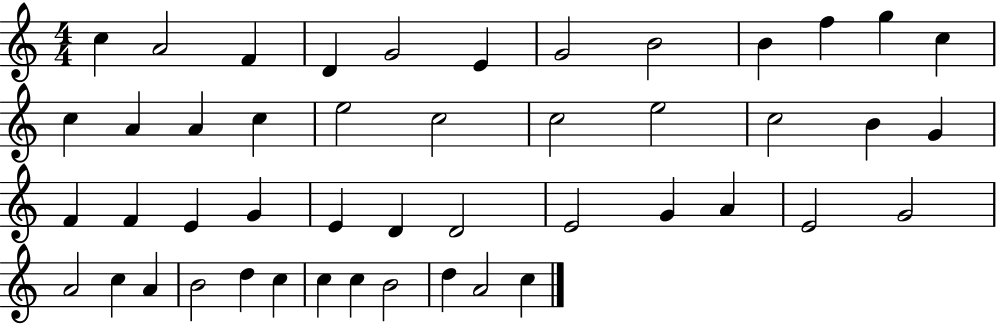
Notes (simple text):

C5/q A4/h F4/q D4/q G4/h E4/q G4/h B4/h B4/q F5/q G5/q C5/q C5/q A4/q A4/q C5/q E5/h C5/h C5/h E5/h C5/h B4/q G4/q F4/q F4/q E4/q G4/q E4/q D4/q D4/h E4/h G4/q A4/q E4/h G4/h A4/h C5/q A4/q B4/h D5/q C5/q C5/q C5/q B4/h D5/q A4/h C5/q